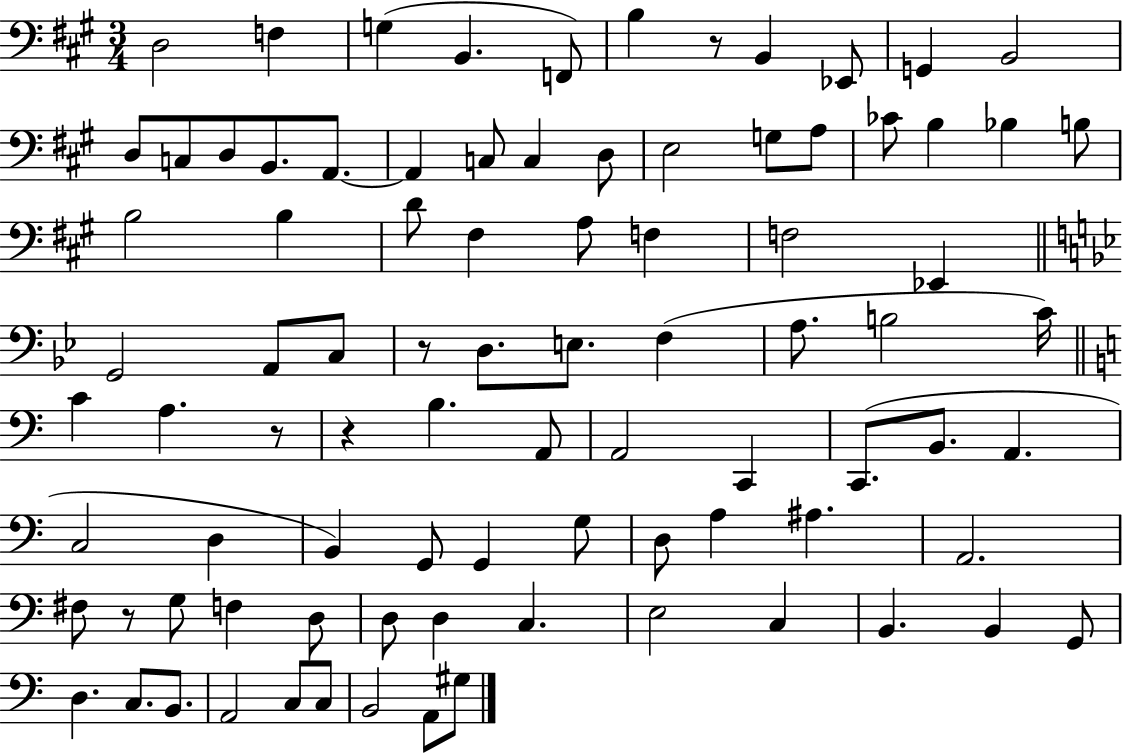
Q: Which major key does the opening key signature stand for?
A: A major